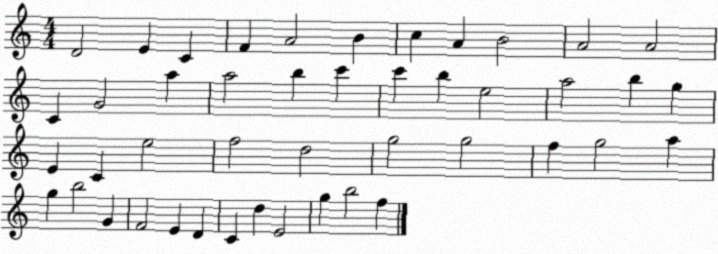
X:1
T:
M:4/4
L:1/8
K:C
D4 E2 C2 | F2 A4 B2 | c2 A2 B4 | A4 A4 |
C2 G4 a2 | a4 b2 c'2 | c'2 b2 e4 | a4 b2 g2 |
E2 C2 e4 | f4 d4 | g4 g4 | f2 g4 a2 |
g2 b4 G2 | F4 E2 D2 | C2 d2 E4 | g2 b4 f2 |]